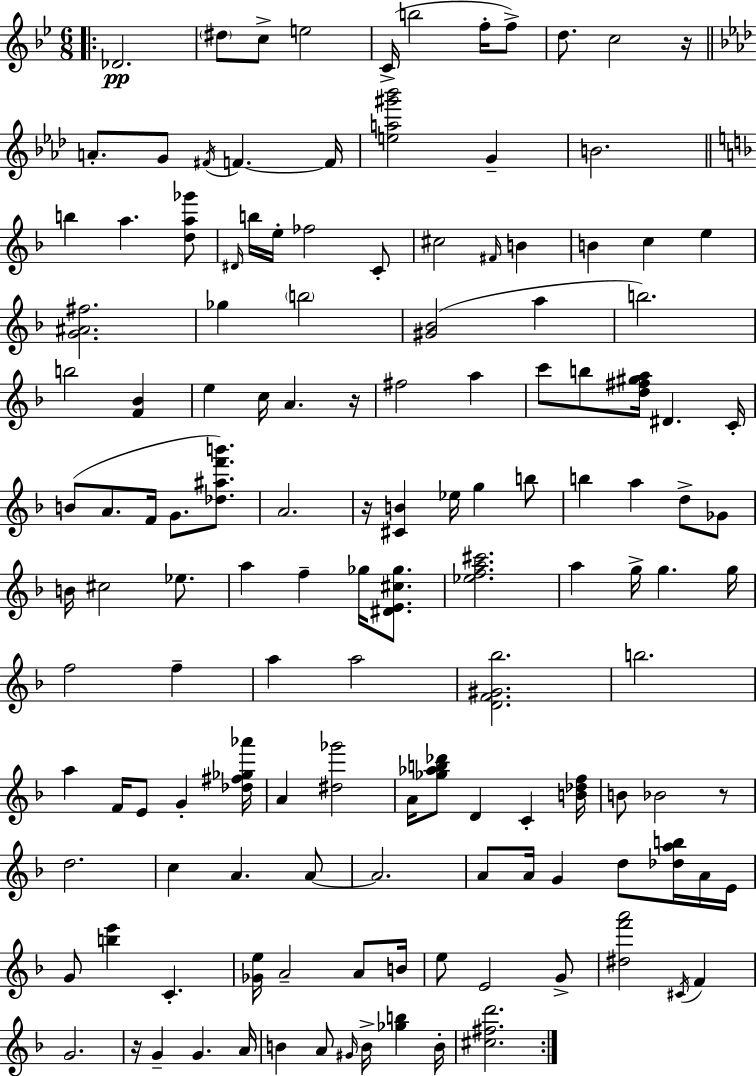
X:1
T:
M:6/8
L:1/8
K:Gm
|: !pp!_D6 | ^d !accent!c =e4 | (!accent!C/2 =b4 .f/2 !accent!f) | d3/2 c4 z/2 ||
K:Ab
.=A3/2 G {/^F/2} =F3- =F/2 | [=e=a^g'b']4 !tenuto!=G2 | =B6 ||
K:F
=b2 a3 [da_g'] | {^D/2} =b/2 .e/2 _f4 .C | ^c4 {^F/2} =B2 | =B2 c2 e2 |
[G^A^f]6 | _g2 =b4 | ([^GB]4 a2 | =b6) |
=b4 [F_B]2 | e2 c/2 A3 z/2 | ^f4 a2 | c' =b [d^f^ga]/2 ^D3 .C/2 |
(=B A3/2 F/2 G3/2 [_d^af'=b']3/2) | A6 | z/2 [^C=B]2 _e/2 g2 =b | =b2 a2 !accent!d _G |
=B/2 ^c4 _e3/2 | a2 !tenuto!f2 _g/2 [^DE^c_g]3/2 | [_efa^c']6 | a2 !accent!g/2 g3 g/2 |
f4 !tenuto!f2 | a2 a4 | [DF^Gb]6 | =b6 |
a2 F/2 E .G2 [_d^f_g_a']/2 | A2 [^d_g']4 | A/2 [_g_a=b_d'] =D2 .C2 [=B_df]/2 | =B _B4 z |
d6 | c2 A3 A- | A6 | A A/2 G2 d [_da=b]/2 A/2 E/2 |
G [=be']2 .C3 | [_Ge]/2 !tenuto!A4 A =B/2 | e E4 !accent!G | [^df'a']4 {/^C/2} F2 |
G6 | z/2 !tenuto!G2 G3 A/2 | =B2 A {^G/2} !accent!=B/2 [_g=b]2 .=B/2 | [^c^fd']6 :|